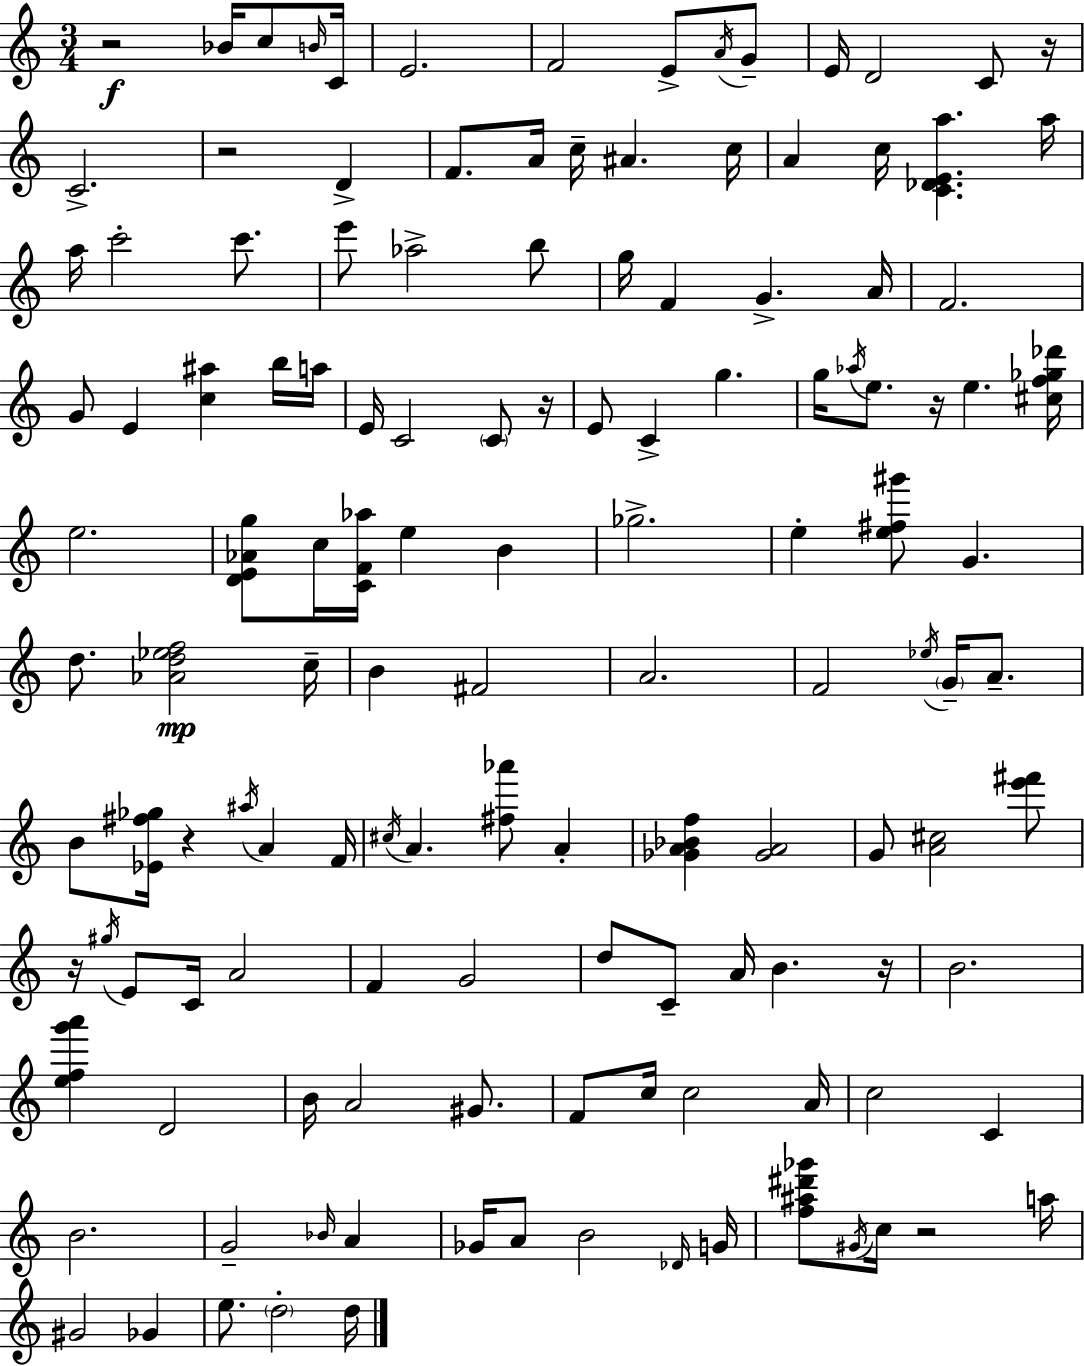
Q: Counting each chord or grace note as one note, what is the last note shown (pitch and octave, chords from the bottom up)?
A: D5